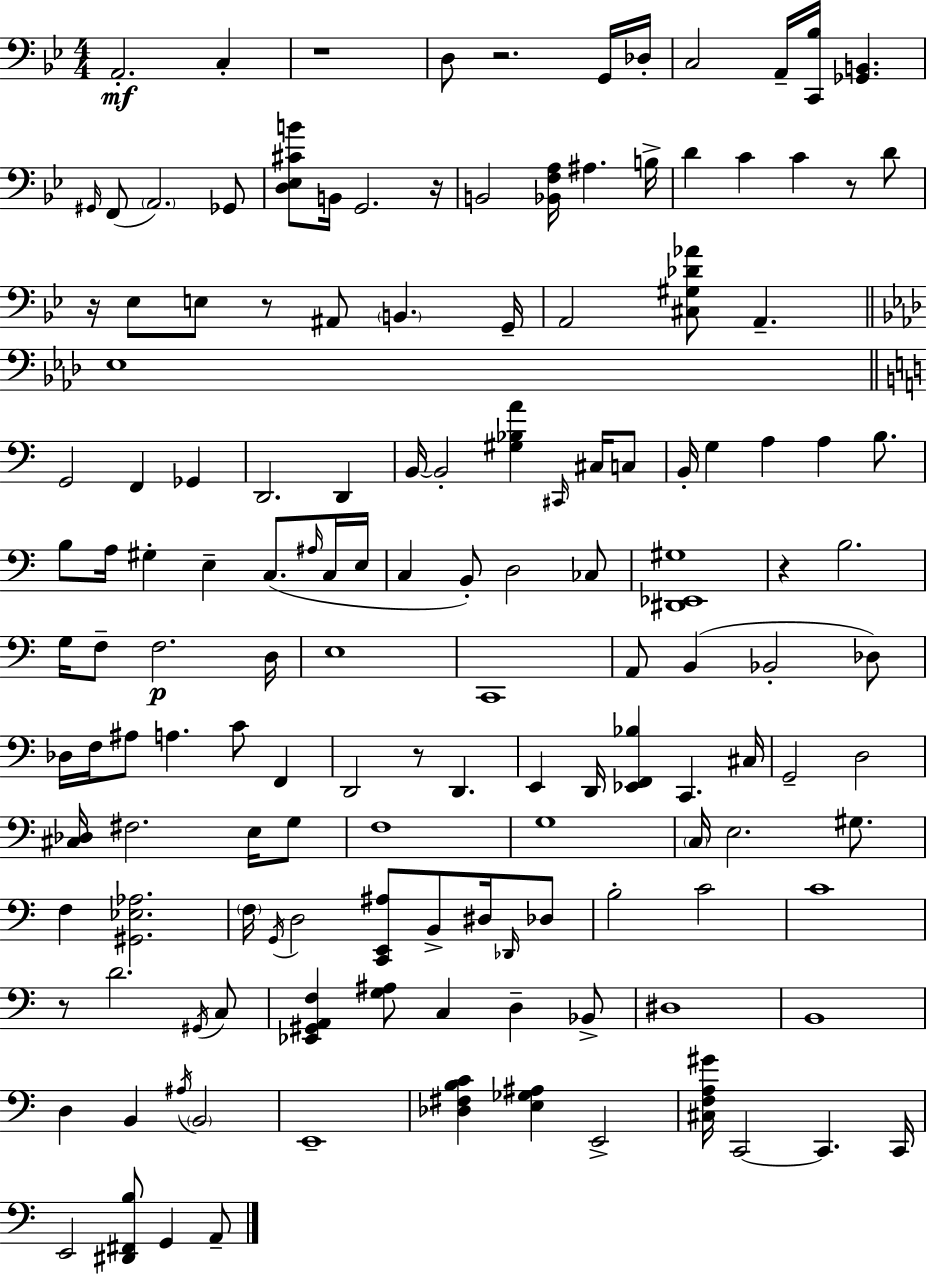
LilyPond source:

{
  \clef bass
  \numericTimeSignature
  \time 4/4
  \key bes \major
  a,2.-.\mf c4-. | r1 | d8 r2. g,16 des16-. | c2 a,16-- <c, bes>16 <ges, b,>4. | \break \grace { gis,16 }( f,8 \parenthesize a,2.) ges,8 | <d ees cis' b'>8 b,16 g,2. r16 | b,2 <bes, f a>16 ais4. b16-> | d'4 c'4 c'4 r8 d'8 | \break r16 ees8 e8 r8 ais,8 \parenthesize b,4. g,16-- | a,2 <cis gis des' aes'>8 a,4.-- | \bar "||" \break \key aes \major ees1 | \bar "||" \break \key a \minor g,2 f,4 ges,4 | d,2. d,4 | b,16~ b,2-. <gis bes a'>4 \grace { cis,16 } cis16 c8 | b,16-. g4 a4 a4 b8. | \break b8 a16 gis4-. e4-- c8.( \grace { ais16 } c16 e16 | c4 b,8-.) d2 ces8 | <dis, ees, gis>1 | r4 b2. | \break g16 f8-- f2.\p d16 | e1 | c,1 | a,8 b,4( bes,2-. des8) | \break des16 f16 ais8 a4. c'8 f,4 | d,2 r8 d,4. | e,4 d,16 <ees, f, bes>4 c,4. cis16 | g,2-- d2 | \break <cis des>16 fis2. e16 g8 | f1 | g1 | \parenthesize c16 e2. gis8. | \break f4 <gis, ees aes>2. | \parenthesize f16 \acciaccatura { g,16 } d2 <c, e, ais>8 b,8-> dis16 \grace { des,16 } des8 | b2-. c'2 | c'1 | \break r8 d'2. \acciaccatura { gis,16 } c8 | <ees, gis, a, f>4 <g ais>8 c4 d4-- bes,8-> | dis1 | b,1 | \break d4 b,4 \acciaccatura { ais16 } \parenthesize b,2 | e,1-- | <des fis b c'>4 <e ges ais>4 e,2-> | <cis f a gis'>16 c,2~ c,4. c,16 | \break e,2 <dis, fis, b>8 g,4 a,8-- | \bar "|."
}